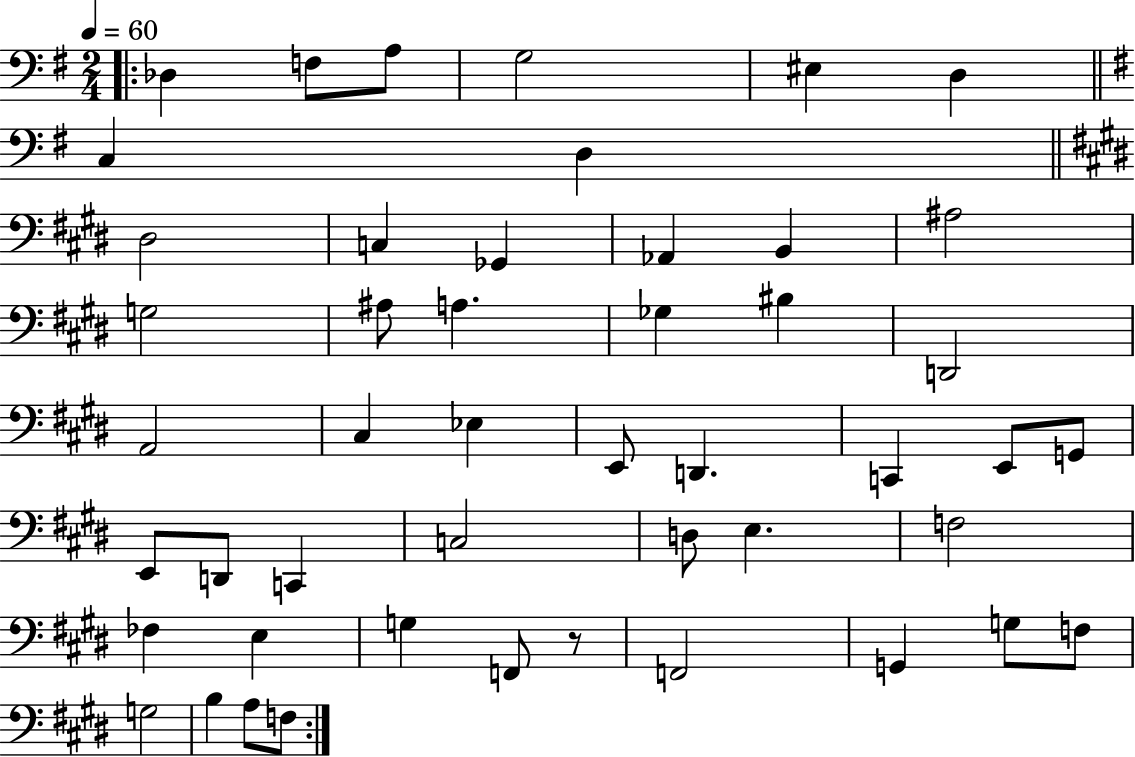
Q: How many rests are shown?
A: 1